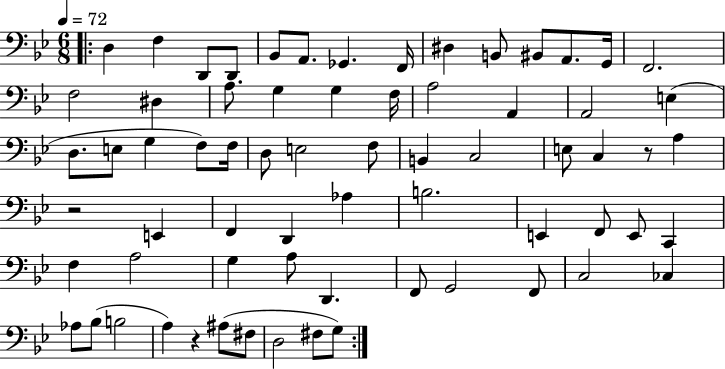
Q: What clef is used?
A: bass